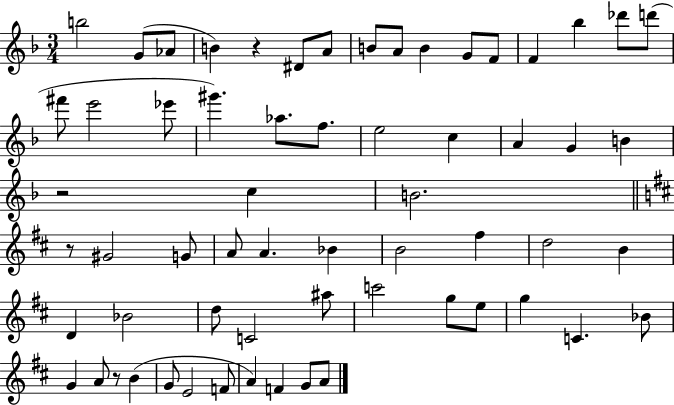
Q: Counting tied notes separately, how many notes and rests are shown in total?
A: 62